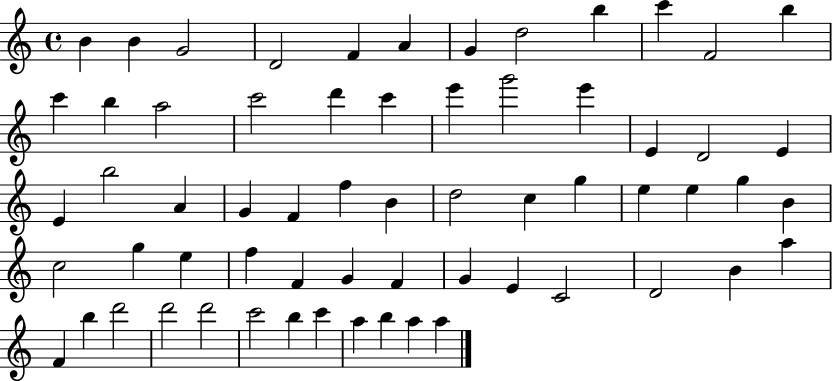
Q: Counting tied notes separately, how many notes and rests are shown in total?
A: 63